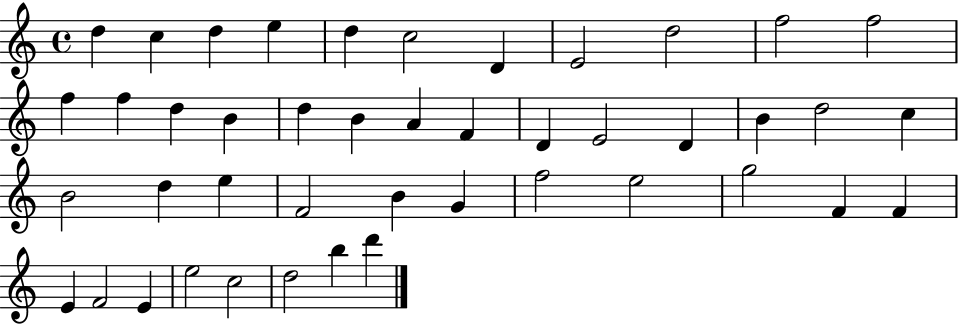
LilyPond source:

{
  \clef treble
  \time 4/4
  \defaultTimeSignature
  \key c \major
  d''4 c''4 d''4 e''4 | d''4 c''2 d'4 | e'2 d''2 | f''2 f''2 | \break f''4 f''4 d''4 b'4 | d''4 b'4 a'4 f'4 | d'4 e'2 d'4 | b'4 d''2 c''4 | \break b'2 d''4 e''4 | f'2 b'4 g'4 | f''2 e''2 | g''2 f'4 f'4 | \break e'4 f'2 e'4 | e''2 c''2 | d''2 b''4 d'''4 | \bar "|."
}